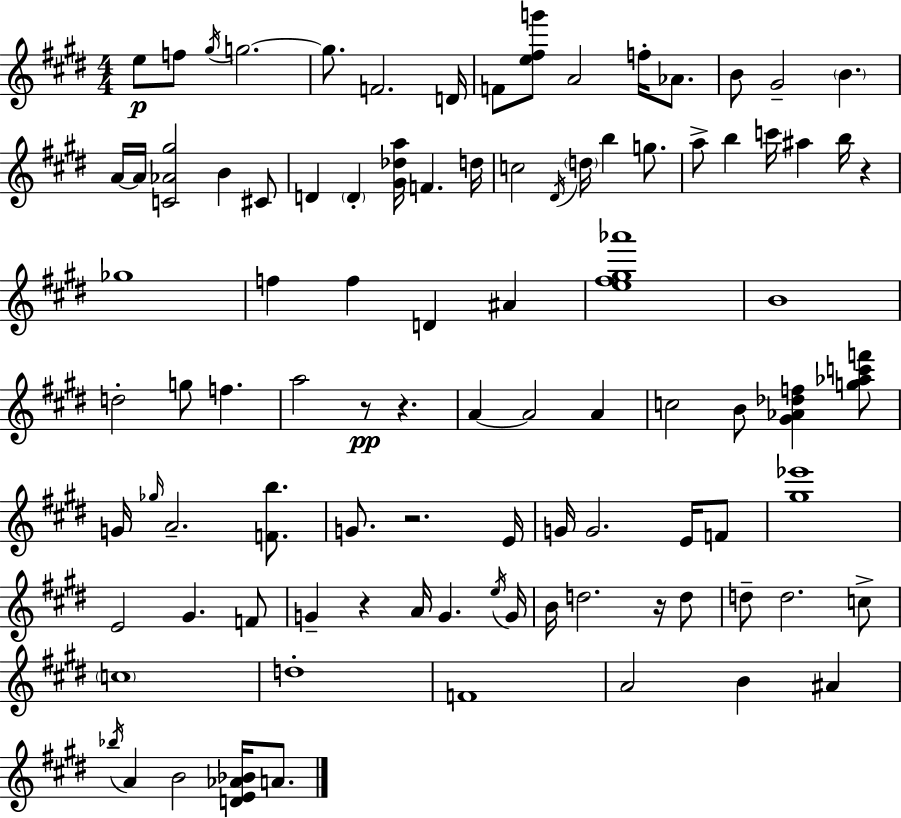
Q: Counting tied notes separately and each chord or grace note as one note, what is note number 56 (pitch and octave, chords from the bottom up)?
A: A4